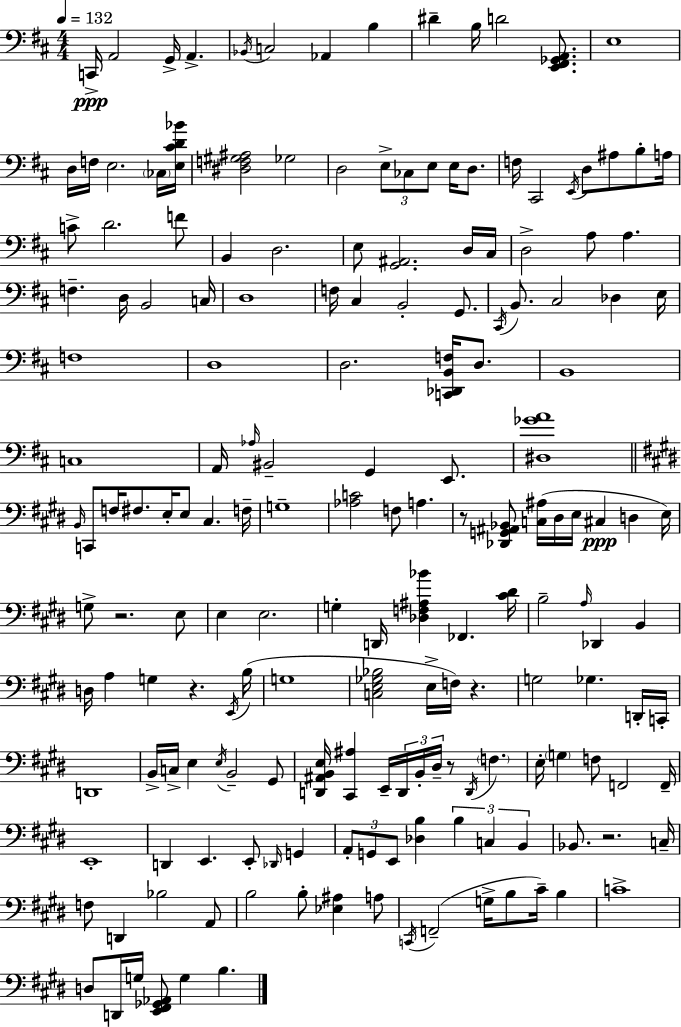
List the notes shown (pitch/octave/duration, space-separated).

C2/s A2/h G2/s A2/q. {Bb2/s} C3/h Ab2/q B3/q D#4/q B3/s D4/h [E2,F#2,Gb2,A2]/e. E3/w D3/s F3/s E3/h. Cb3/s [E3,C#4,D4,Bb4]/s [D#3,F3,G#3,A#3]/h Gb3/h D3/h 3(E3/e Cb3/e E3/e) E3/s D3/e. F3/s C#2/h {E2/s} D3/e A#3/e B3/e A3/s C4/e D4/h. F4/e B2/q D3/h. E3/e [G2,A#2]/h. D3/s C#3/s D3/h A3/e A3/q. F3/q. D3/s B2/h C3/s D3/w F3/s C#3/q B2/h G2/e. {C#2/s} B2/e. C#3/h Db3/q E3/s F3/w D3/w D3/h. [C2,Db2,B2,F3]/s D3/e. B2/w C3/w A2/s {Ab3/s} B#2/h G2/q E2/e. [D#3,Gb4,A4]/w {B2/s} C2/e F3/s F#3/e. E3/s E3/e C#3/q. F3/s G3/w [Ab3,C4]/h F3/e A3/q. R/e [Db2,G2,A#2,Bb2]/e [C3,A#3]/s D#3/s E3/s C#3/q D3/q E3/s G3/e R/h. E3/e E3/q E3/h. G3/q D2/s [Db3,F3,A#3,Bb4]/q Fb2/q. [C#4,D#4]/s B3/h {A3/s} Db2/q B2/q D3/s A3/q G3/q R/q. {E2/s} B3/s G3/w [C3,E3,Gb3,Bb3]/h E3/s F3/s R/q. G3/h Gb3/q. D2/s C2/s D2/w B2/s C3/s E3/q {E3/s} B2/h G#2/e [D2,A#2,B2,E3]/s [C#2,A#3]/q E2/s 3(D2/s B2/s D#3/s) R/e {D2/s} F3/q. E3/s G3/q F3/e F2/h F2/s E2/w D2/q E2/q. E2/e {Db2/s} G2/q 3(A2/e G2/e E2/e) [Db3,B3]/q 3(B3/q C3/q B2/q) Bb2/e. R/h. C3/s F3/e D2/q Bb3/h A2/e B3/h B3/e [Eb3,A#3]/q A3/e {C2/s} F2/h G3/s B3/e C#4/s B3/q C4/w D3/e D2/s G3/s [E2,F#2,Gb2,Ab2]/e G3/q B3/q.